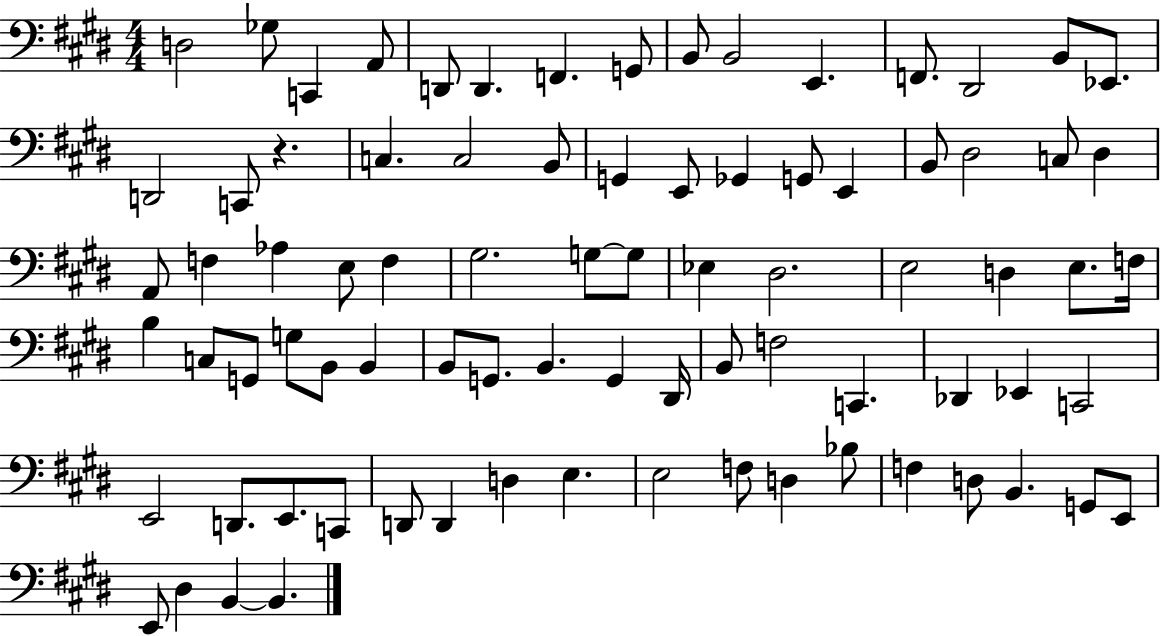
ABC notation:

X:1
T:
M:4/4
L:1/8
K:E clef=bass
=D,4 _G, =C,,2 A,, | =D,, =D,,3 =F,,3 =G,, | B,, B,,4 E,,3 | =F,,3/2 D,,4 B,, _E,,3/2 |
=D,,4 =C,, z3 | =C,3 =C,4 B,, | =G,,2 E,, _G,,2 =G,, E,,2 | B,, D,4 =C, D,2 |
A,, =F,2 _A,2 E, =F,2 | G,6 =G,- =G, | _E,2 D,6 | E,4 =D,2 E,3/2 =F,/2 |
B,2 =C, =G,, =G, B,, B,,2 | B,, =G,,3/2 B,,3 =G,,2 D,,/2 | B,, =F,4 =C,,3 | _D,,2 _E,,2 =C,,4 |
E,,4 =D,,3/2 E,,3/2 =C,, | =D,, =D,,2 =D,2 E,3 | E,4 =F, =D,2 _B, | =F,2 =D, B,,3 =G,, E,, |
E,, D,2 B,,2- B,,3 |]